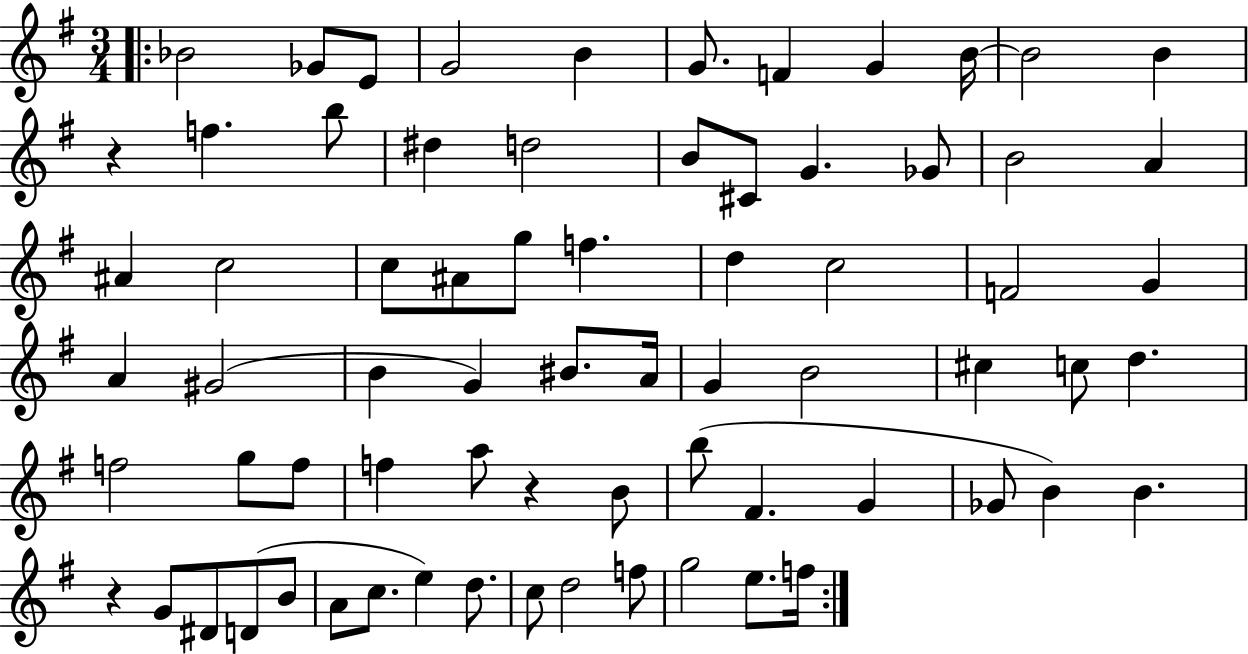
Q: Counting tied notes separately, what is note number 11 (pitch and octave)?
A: B4